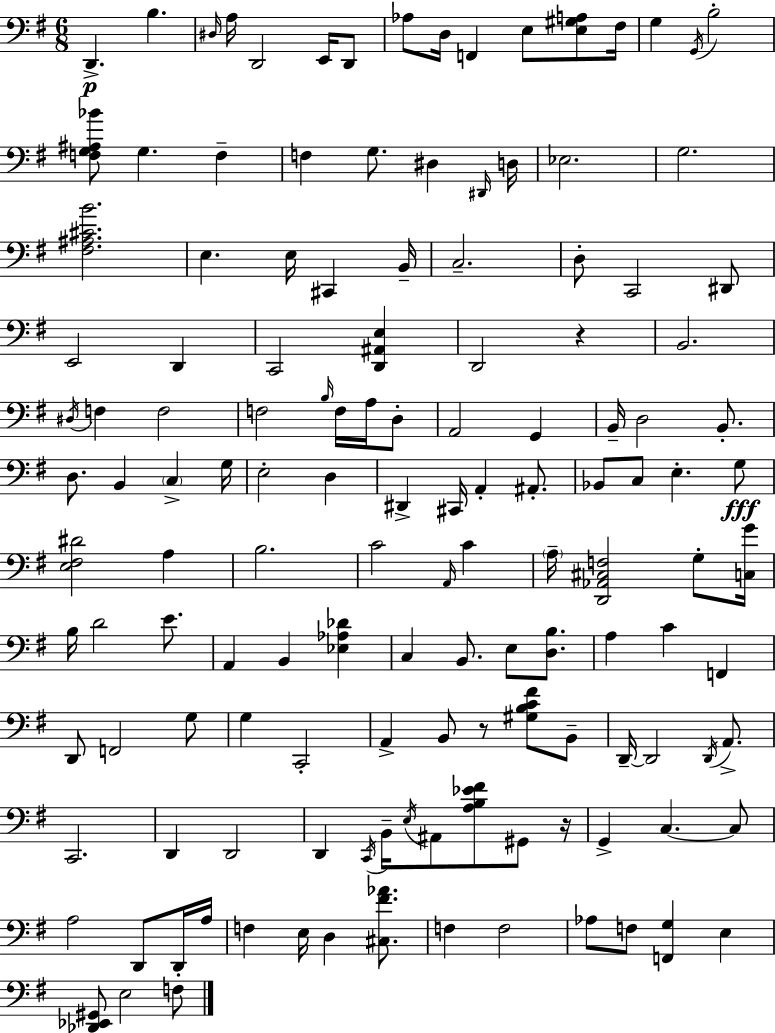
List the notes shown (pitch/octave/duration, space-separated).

D2/q. B3/q. {D#3/s} A3/s D2/h E2/s D2/e Ab3/e D3/s F2/q E3/e [E3,G#3,A3]/e F#3/s G3/q {G2/s} B3/h [F3,G3,A#3,Bb4]/e G3/q. F3/q F3/q G3/e. D#3/q {D#2/s} D3/s Eb3/h. G3/h. [F#3,A#3,C#4,B4]/h. E3/q. E3/s C#2/q B2/s C3/h. D3/e C2/h D#2/e E2/h D2/q C2/h [D2,A#2,E3]/q D2/h R/q B2/h. {D#3/s} F3/q F3/h F3/h {B3/s} F3/s A3/s D3/e A2/h G2/q B2/s D3/h B2/e. D3/e. B2/q C3/q G3/s E3/h D3/q D#2/q C#2/s A2/q A#2/e. Bb2/e C3/e E3/q. G3/e [E3,F#3,D#4]/h A3/q B3/h. C4/h {A2/s} C4/q A3/s [D2,Ab2,C#3,F3]/h G3/e [C3,G4]/s B3/s D4/h E4/e. A2/q B2/q [Eb3,Ab3,Db4]/q C3/q B2/e. E3/e [D3,B3]/e. A3/q C4/q F2/q D2/e F2/h G3/e G3/q C2/h A2/q B2/e R/e [G#3,B3,C4,F#4]/e B2/e D2/s D2/h {D2/s} A2/e. C2/h. D2/q D2/h D2/q {C2/s} B2/s {E3/s} A#2/e [A3,B3,Eb4,F#4]/e G#2/e R/s G2/q C3/q. C3/e A3/h D2/e D2/s A3/s F3/q E3/s D3/q [C#3,F#4,Ab4]/e. F3/q F3/h Ab3/e F3/e [F2,G3]/q E3/q [Db2,Eb2,G#2]/e E3/h F3/e